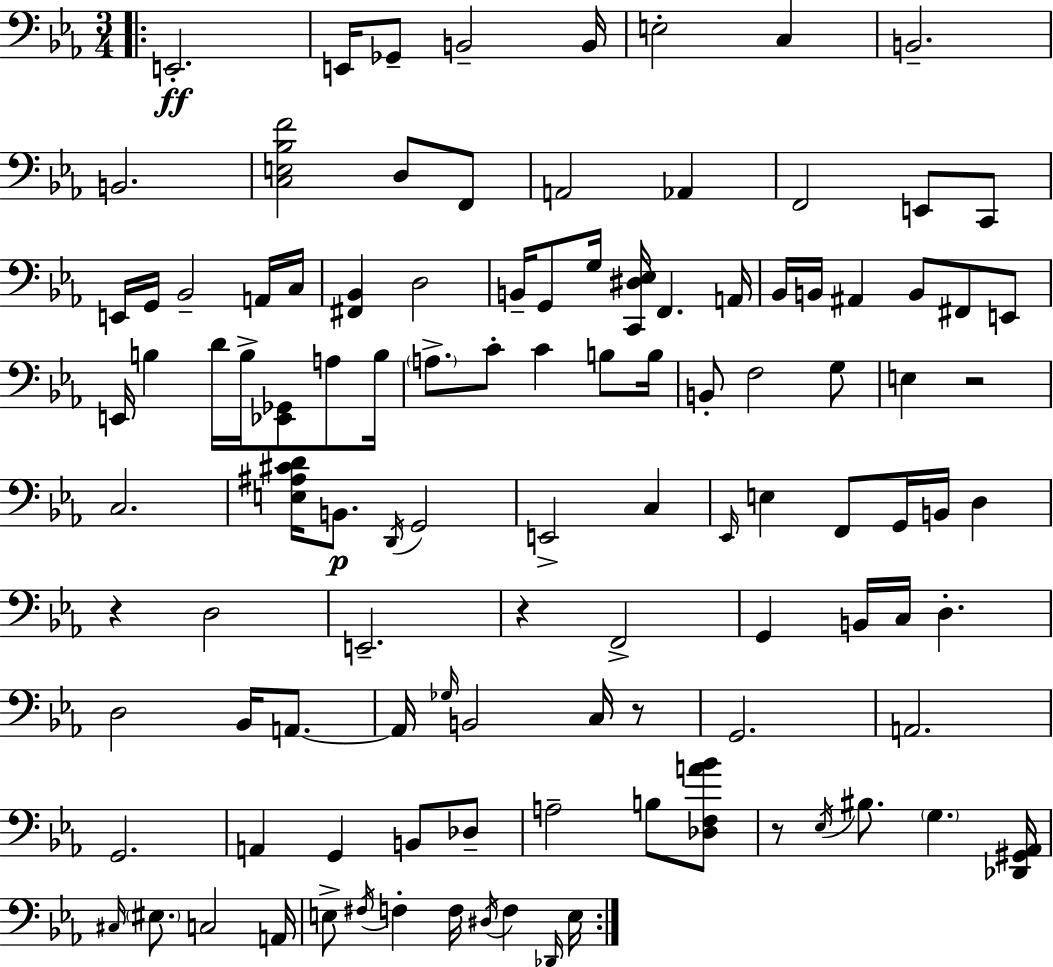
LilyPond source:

{
  \clef bass
  \numericTimeSignature
  \time 3/4
  \key ees \major
  \repeat volta 2 { \bar ".|:" e,2.-.\ff | e,16 ges,8-- b,2-- b,16 | e2-. c4 | b,2.-- | \break b,2. | <c e bes f'>2 d8 f,8 | a,2 aes,4 | f,2 e,8 c,8 | \break e,16 g,16 bes,2-- a,16 c16 | <fis, bes,>4 d2 | b,16-- g,8 g16 <c, dis ees>16 f,4. a,16 | bes,16 b,16 ais,4 b,8 fis,8 e,8 | \break e,16 b4 d'16 b16-> <ees, ges,>8 a8 b16 | \parenthesize a8.-> c'8-. c'4 b8 b16 | b,8-. f2 g8 | e4 r2 | \break c2. | <e ais cis' d'>16 b,8.\p \acciaccatura { d,16 } g,2 | e,2-> c4 | \grace { ees,16 } e4 f,8 g,16 b,16 d4 | \break r4 d2 | e,2.-- | r4 f,2-> | g,4 b,16 c16 d4.-. | \break d2 bes,16 a,8.~ | a,16 \grace { ges16 } b,2 c16 r8 | g,2. | a,2. | \break g,2. | a,4 g,4 b,8 des8-- | a2-- b8 <des f a' bes'>8 | r8 \acciaccatura { ees16 } bis8. \parenthesize g4. <des, gis, aes,>16 | \break \grace { cis16 } \parenthesize eis8. c2 a,16 | e8-> \acciaccatura { fis16 } f4-. f16 \acciaccatura { dis16 } f4 \grace { des,16 } e16 | }
}